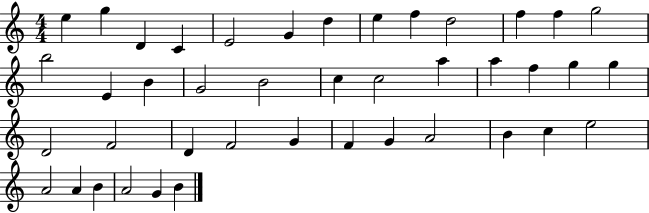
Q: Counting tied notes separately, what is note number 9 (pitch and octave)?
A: F5